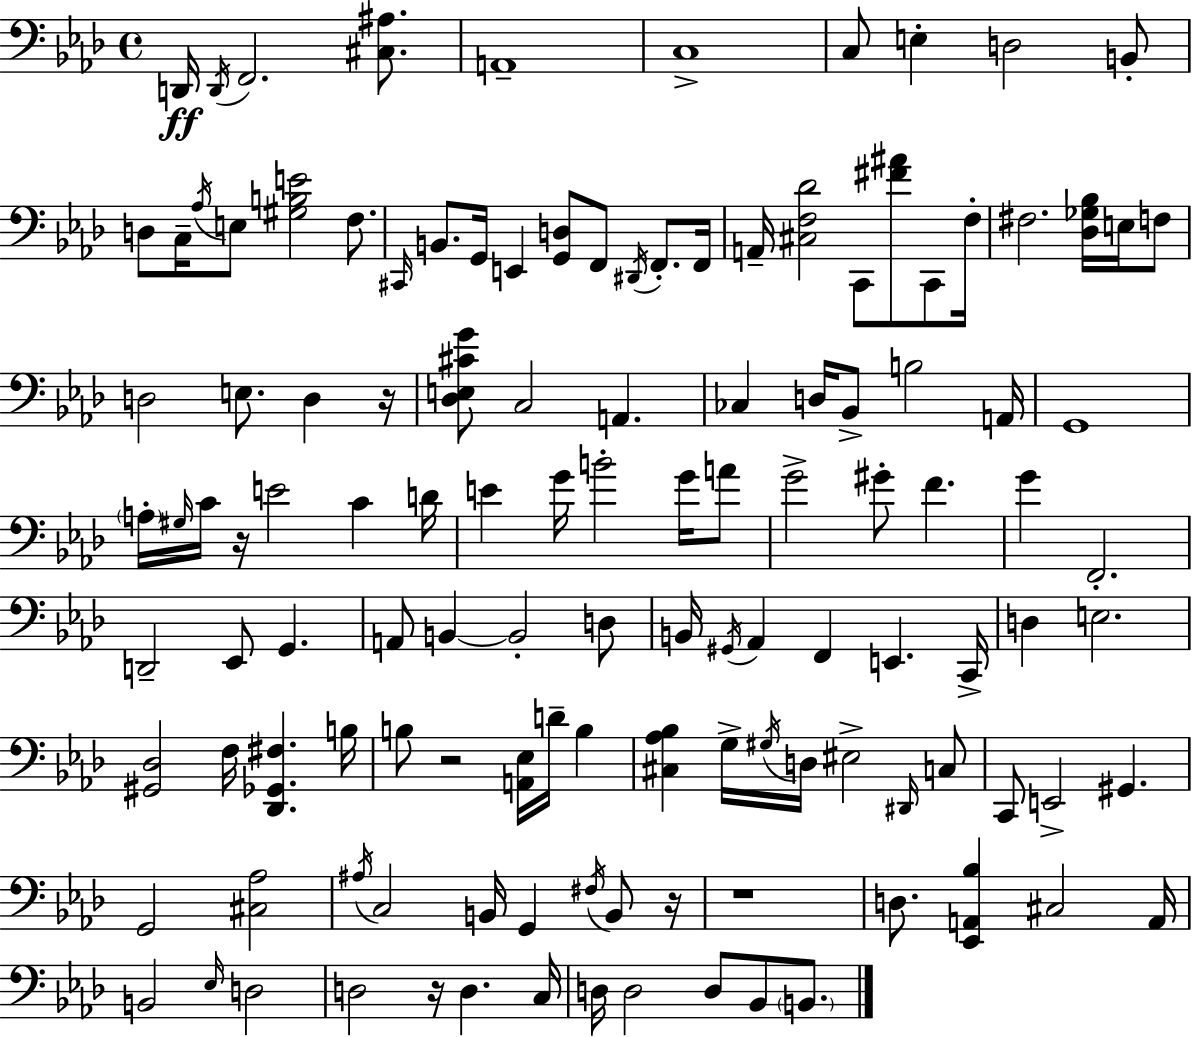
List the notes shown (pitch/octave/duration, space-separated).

D2/s {D2/s} F2/h. [C#3,A#3]/e. A2/w C3/w C3/e E3/q D3/h B2/e D3/e C3/s {Ab3/s} E3/e [G#3,B3,E4]/h F3/e. {C#2/s} B2/e. G2/s E2/q [G2,D3]/e F2/e {D#2/s} F2/e. F2/s A2/s [C#3,F3,Db4]/h C2/e [F#4,A#4]/e C2/e F3/s F#3/h. [Db3,Gb3,Bb3]/s E3/s F3/e D3/h E3/e. D3/q R/s [Db3,E3,C#4,G4]/e C3/h A2/q. Cb3/q D3/s Bb2/e B3/h A2/s G2/w A3/s {G#3/s} C4/s R/s E4/h C4/q D4/s E4/q G4/s B4/h G4/s A4/e G4/h G#4/e F4/q. G4/q F2/h. D2/h Eb2/e G2/q. A2/e B2/q B2/h D3/e B2/s {G#2/s} Ab2/q F2/q E2/q. C2/s D3/q E3/h. [G#2,Db3]/h F3/s [Db2,Gb2,F#3]/q. B3/s B3/e R/h [A2,Eb3]/s D4/s B3/q [C#3,Ab3,Bb3]/q G3/s {G#3/s} D3/s E#3/h {D#2/s} C3/e C2/e E2/h G#2/q. G2/h [C#3,Ab3]/h {A#3/s} C3/h B2/s G2/q {F#3/s} B2/e R/s R/w D3/e. [Eb2,A2,Bb3]/q C#3/h A2/s B2/h {Eb3/s} D3/h D3/h R/s D3/q. C3/s D3/s D3/h D3/e Bb2/e B2/e.